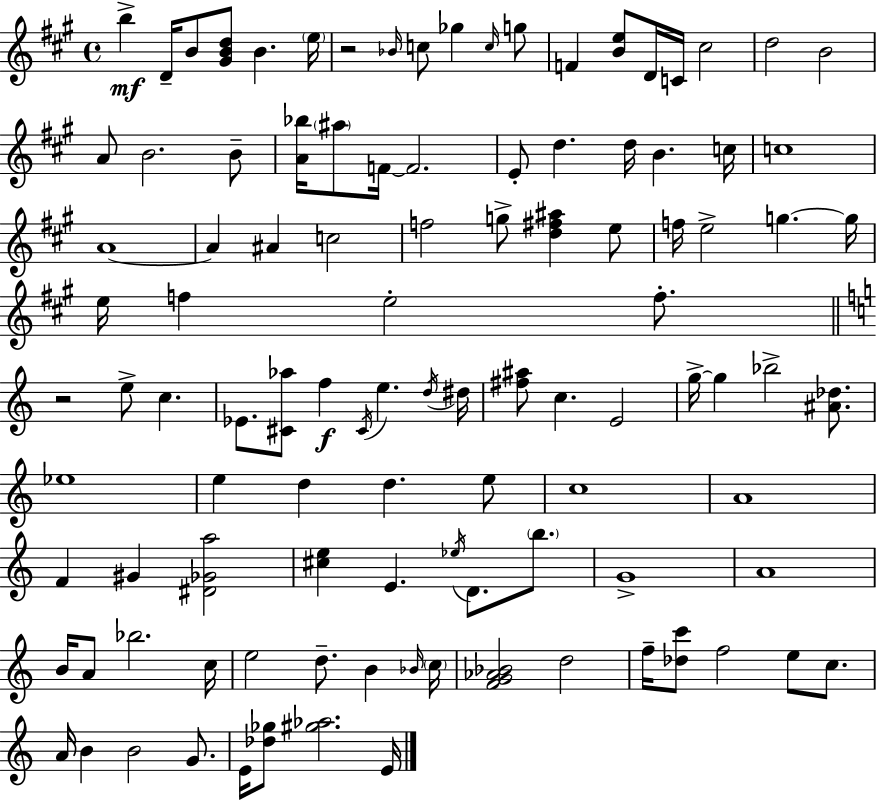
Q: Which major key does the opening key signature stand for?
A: A major